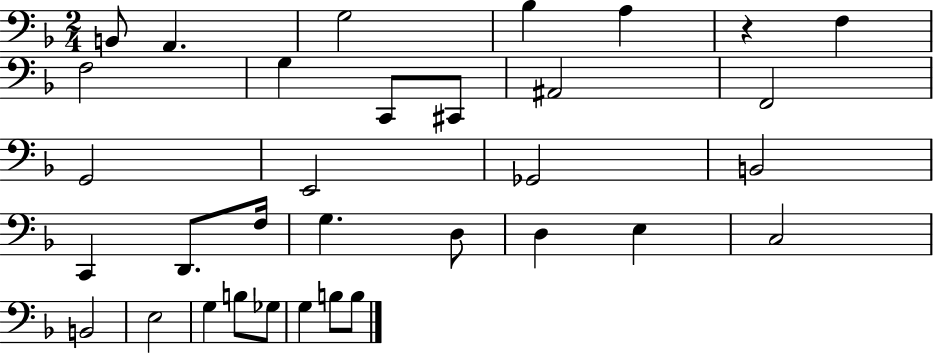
X:1
T:
M:2/4
L:1/8
K:F clef=bass
=B,, A,,3 | G,4 | B,2 A,2 | z2 F,2 |
F,4 | G,2 C,, ^C,, | ^A,,4 | F,,4 |
G,,4 | E,,4 | _G,,4 | =B,,4 |
C,,2 D,,3/2 F,/2 | G,3 D, | D,2 E,2 | C,4 |
=B,,4 | E,4 | G,2 =B, _G, | G,2 =B, =B, |]